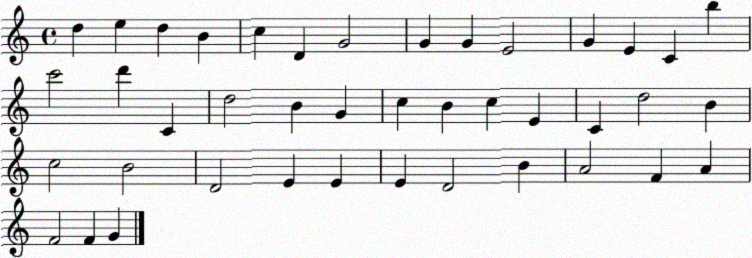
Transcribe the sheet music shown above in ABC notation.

X:1
T:
M:C
L:1/8
K:C
d2 e2 d2 B2 | c2 D2 G4 | G2 G2 E4 | G2 E2 C2 b2 |
c'4 d'2 C2 | d4 B2 G2 | c2 B2 c2 E2 | C2 d4 B2 |
c4 B4 | D4 E2 E2 | E2 D4 B2 | A4 F2 A2 |
F4 F2 G2 |]